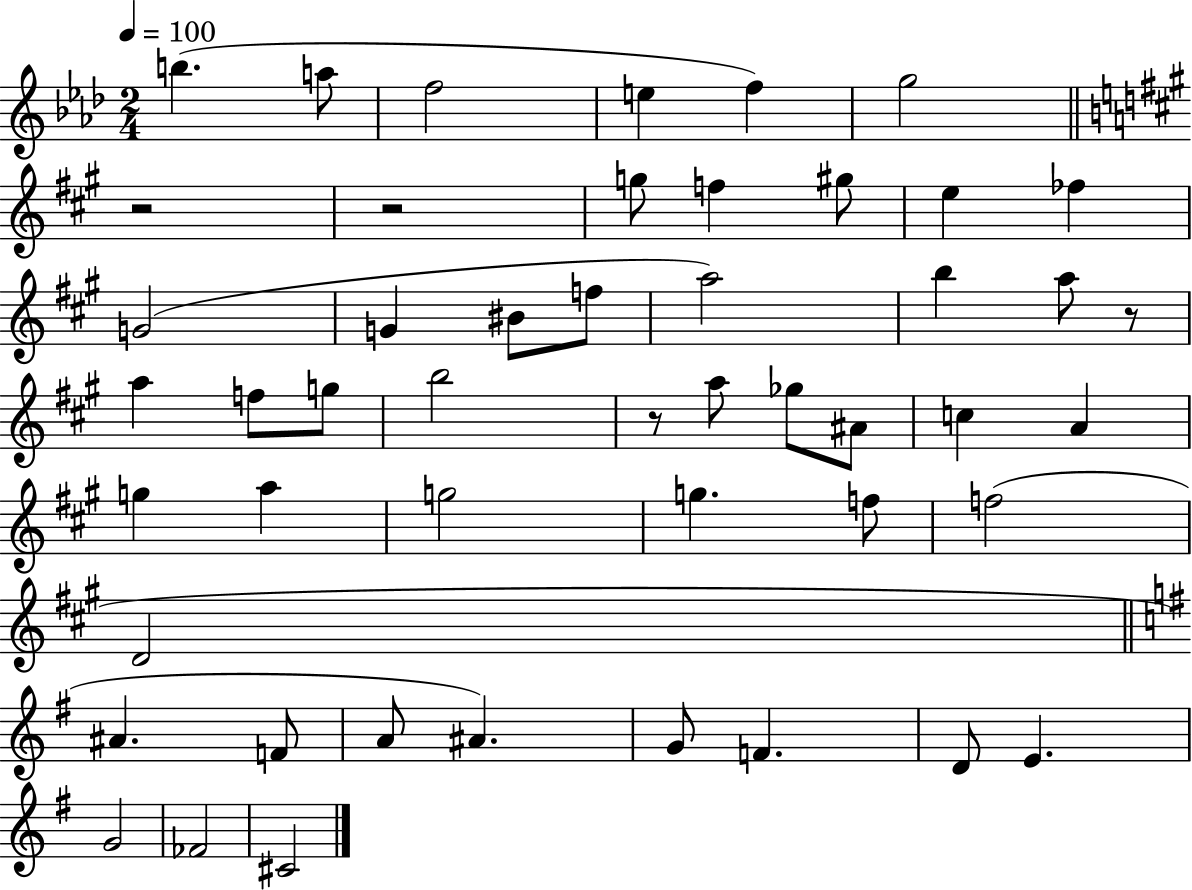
B5/q. A5/e F5/h E5/q F5/q G5/h R/h R/h G5/e F5/q G#5/e E5/q Fb5/q G4/h G4/q B#4/e F5/e A5/h B5/q A5/e R/e A5/q F5/e G5/e B5/h R/e A5/e Gb5/e A#4/e C5/q A4/q G5/q A5/q G5/h G5/q. F5/e F5/h D4/h A#4/q. F4/e A4/e A#4/q. G4/e F4/q. D4/e E4/q. G4/h Fb4/h C#4/h